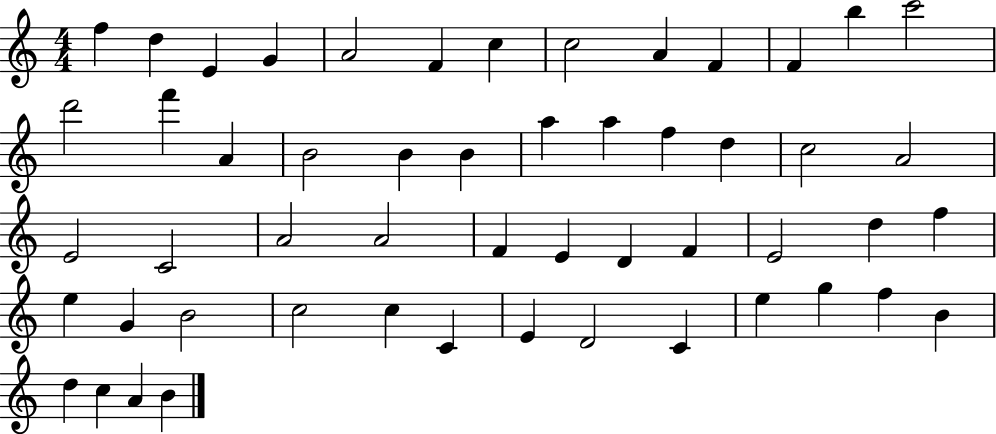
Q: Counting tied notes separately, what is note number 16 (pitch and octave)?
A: A4